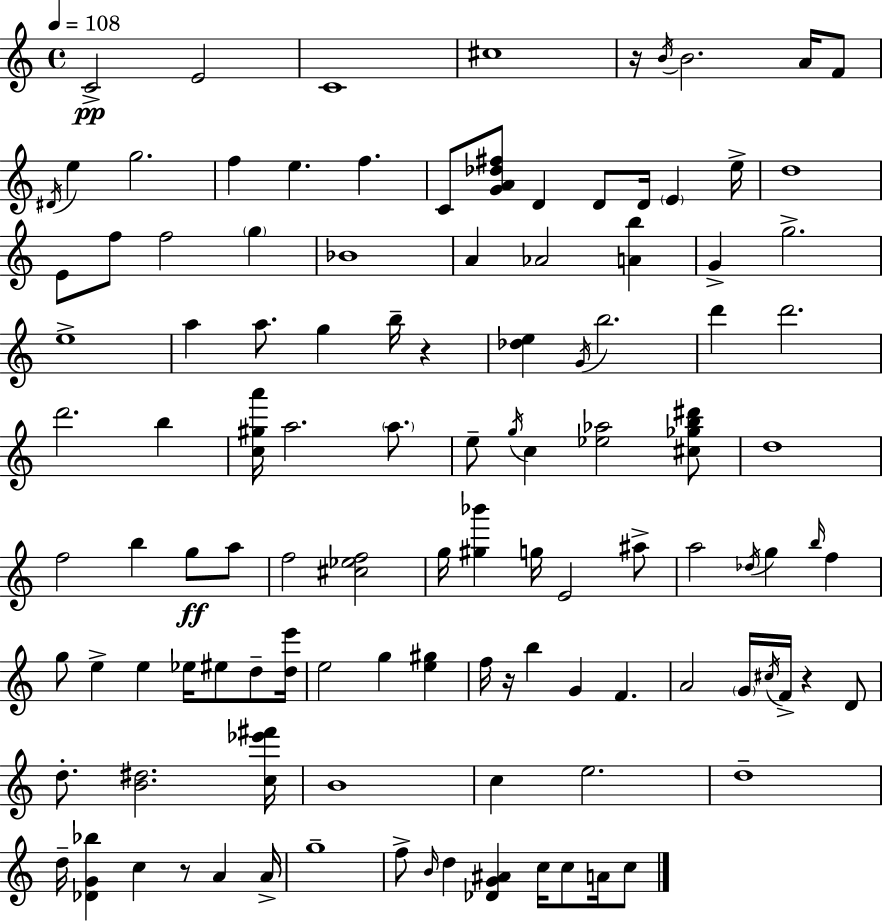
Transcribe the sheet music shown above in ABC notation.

X:1
T:
M:C
L:1/8
Q:1/4=108
K:Am
!pp!!accent!C4 E4 | C8 | ^c8 | z/2 {/B/2} B6 A/2 F |
{/^D/2} e2 g6 | f2 e3 f3 | C [GA_d^f] =D2 =D =D/2 E2 !accent!e/2 | d8 |
E f f4 g2 | _B8 | A2 _A4 [=Ab]2 | !accent!G2 !accent!g6 |
!accent!e8 | a2 a3/2 g2 !tenuto!b/2 z2 | [_de]2 {/G/2} b6 | d'2 d'6 |
d'6 b2 | [c^ga']/2 a6 a3/2 | !tenuto!e {/g/2} c2 [_e_a]4 [^c_gb^d'] | d8 |
f4 b2 !ff!g a | f4 [^c_ef]4 | g/2 [^g_b']2 =g/2 E4 !accent!^a | a4 {/_d/2} g2 {b/2} f2 |
g !accent!e2 e2 _e/2 ^e !tenuto!d [d=e']/2 | e4 g2 [e^g]2 | f/2 z/2 b2 G2 F3 | A4 G/2 {/^c/2} !accent!F/2 z2 D |
.d3/2 [B^d]6 [c_e'^f']/2 | B8 | c2 e6 | !tenuto!d8 |
!tenuto!d/2 [_DG_b]2 c2 z A2 !accent!A/2 | !tenuto!g8 | !accent!f {B/2} d2 [_DG^A]2 c/2 c =A/2 c |]